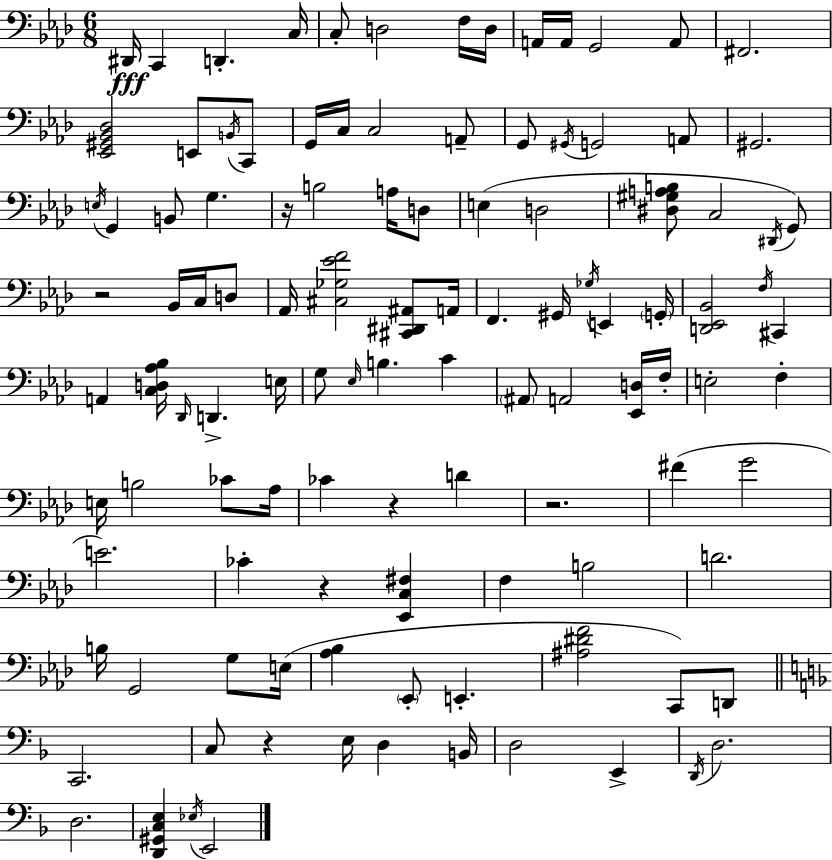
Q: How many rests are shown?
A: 6